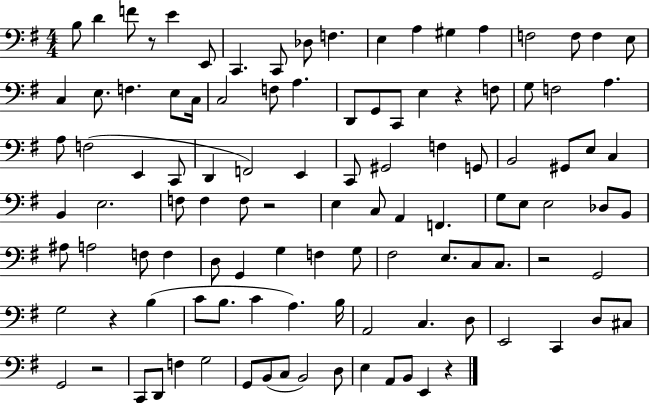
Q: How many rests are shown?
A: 7